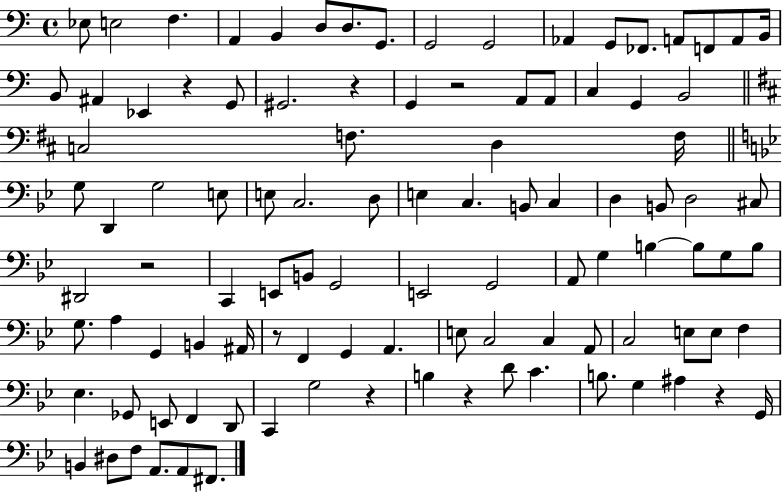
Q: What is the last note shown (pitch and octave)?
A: F#2